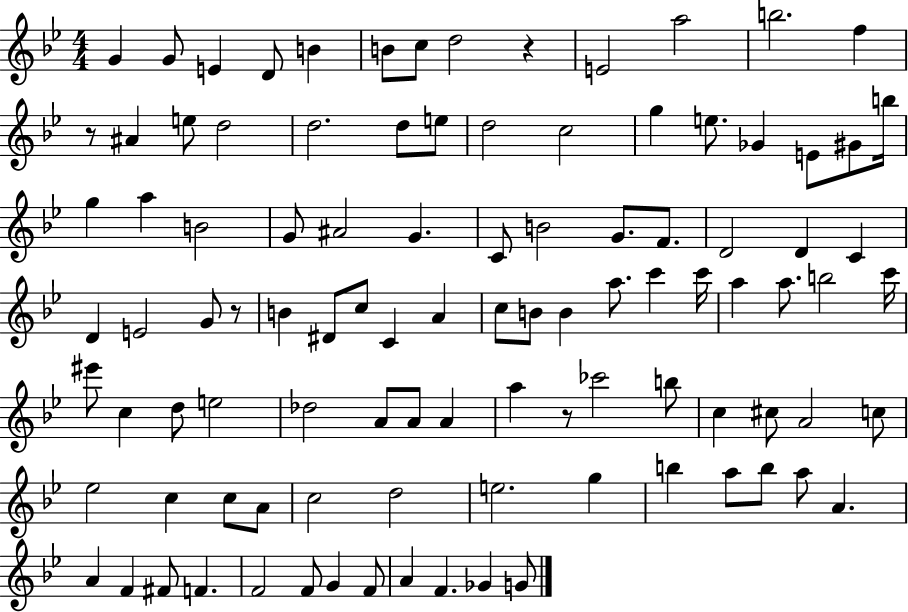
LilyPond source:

{
  \clef treble
  \numericTimeSignature
  \time 4/4
  \key bes \major
  g'4 g'8 e'4 d'8 b'4 | b'8 c''8 d''2 r4 | e'2 a''2 | b''2. f''4 | \break r8 ais'4 e''8 d''2 | d''2. d''8 e''8 | d''2 c''2 | g''4 e''8. ges'4 e'8 gis'8 b''16 | \break g''4 a''4 b'2 | g'8 ais'2 g'4. | c'8 b'2 g'8. f'8. | d'2 d'4 c'4 | \break d'4 e'2 g'8 r8 | b'4 dis'8 c''8 c'4 a'4 | c''8 b'8 b'4 a''8. c'''4 c'''16 | a''4 a''8. b''2 c'''16 | \break eis'''8 c''4 d''8 e''2 | des''2 a'8 a'8 a'4 | a''4 r8 ces'''2 b''8 | c''4 cis''8 a'2 c''8 | \break ees''2 c''4 c''8 a'8 | c''2 d''2 | e''2. g''4 | b''4 a''8 b''8 a''8 a'4. | \break a'4 f'4 fis'8 f'4. | f'2 f'8 g'4 f'8 | a'4 f'4. ges'4 g'8 | \bar "|."
}